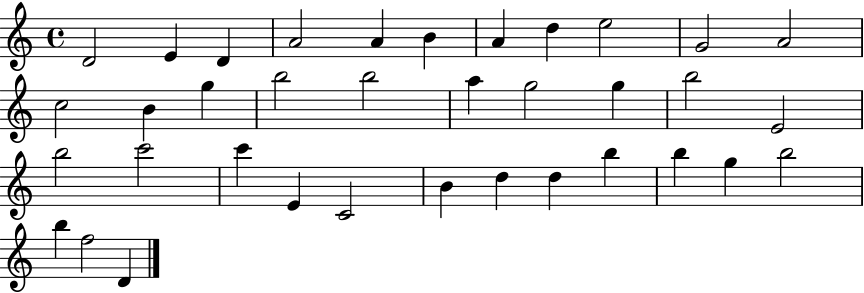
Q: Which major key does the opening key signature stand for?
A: C major